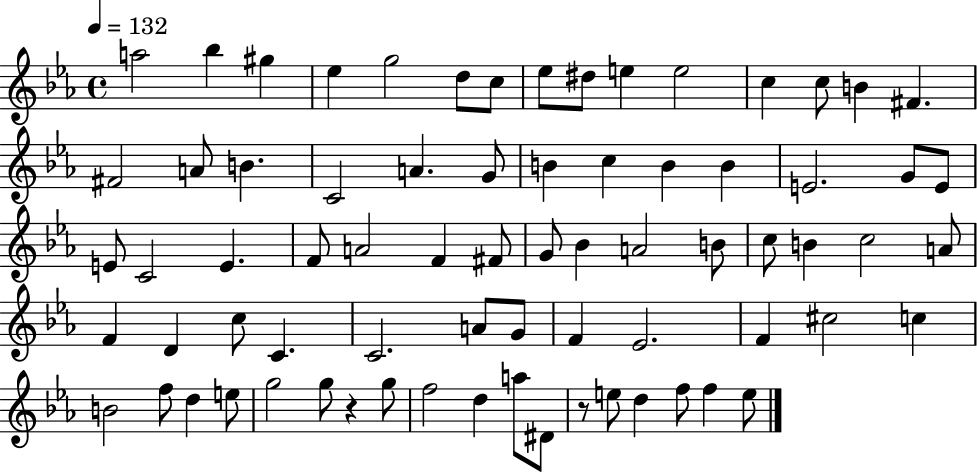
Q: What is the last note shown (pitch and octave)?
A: E5